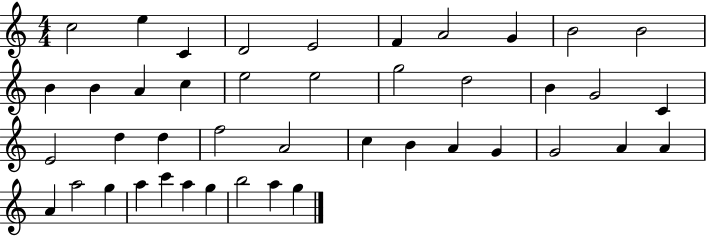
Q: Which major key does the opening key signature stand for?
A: C major